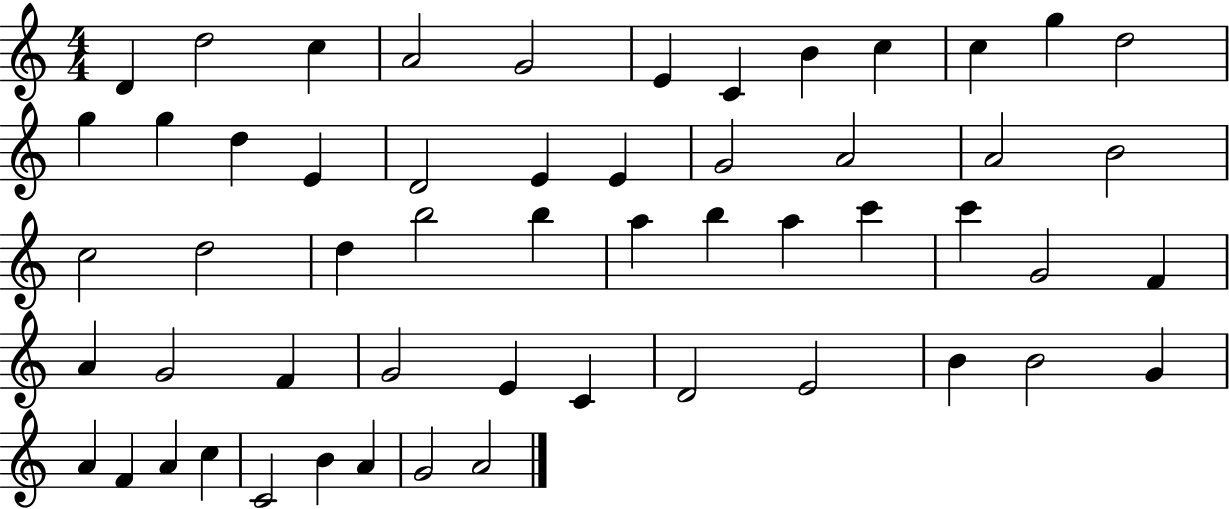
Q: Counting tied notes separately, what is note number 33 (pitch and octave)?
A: C6